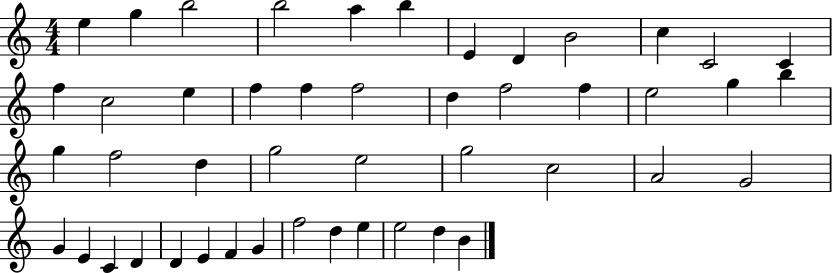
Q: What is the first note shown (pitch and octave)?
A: E5